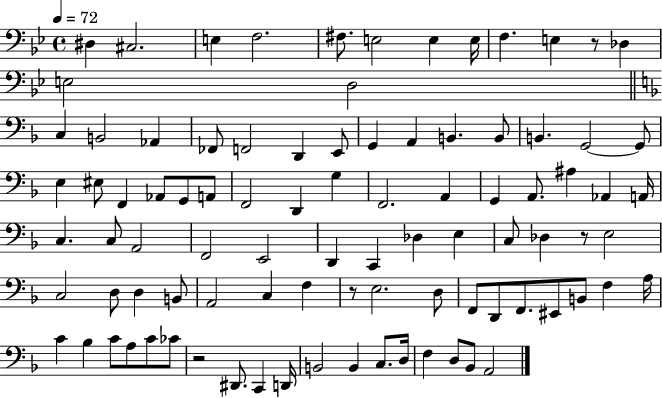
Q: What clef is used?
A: bass